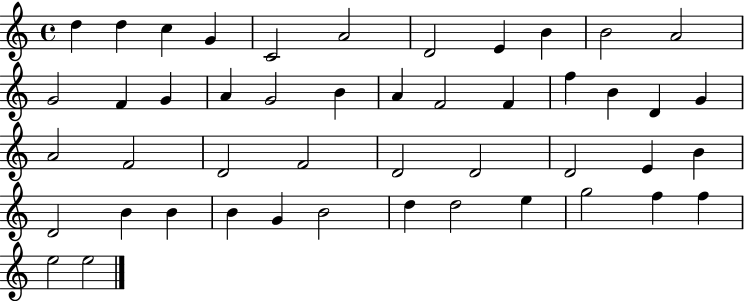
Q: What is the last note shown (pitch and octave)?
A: E5